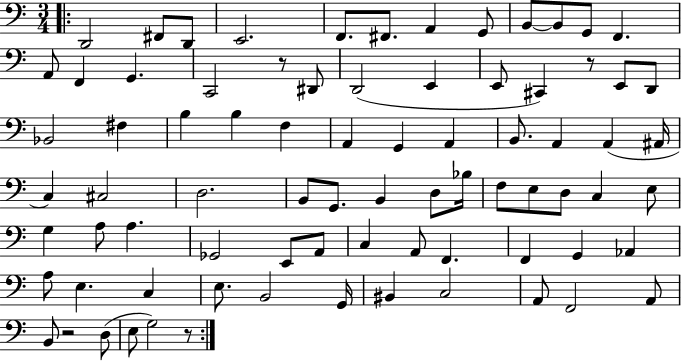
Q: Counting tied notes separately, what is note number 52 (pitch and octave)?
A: Gb2